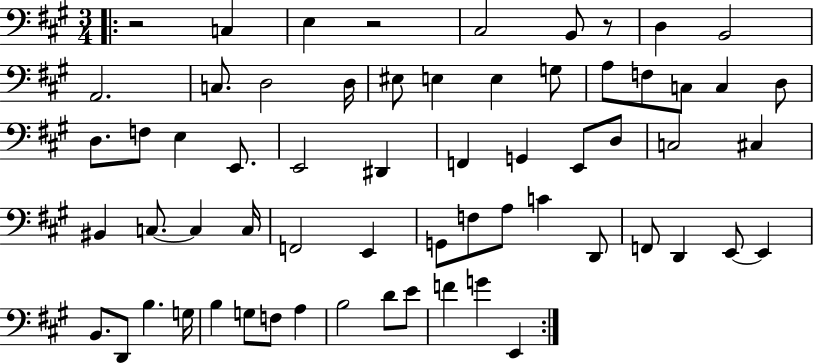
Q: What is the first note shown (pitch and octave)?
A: C3